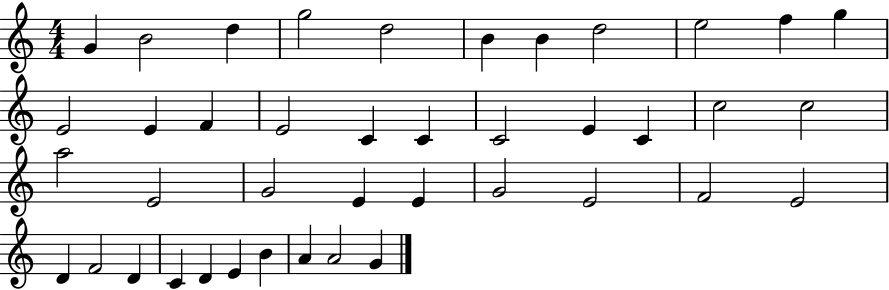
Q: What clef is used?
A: treble